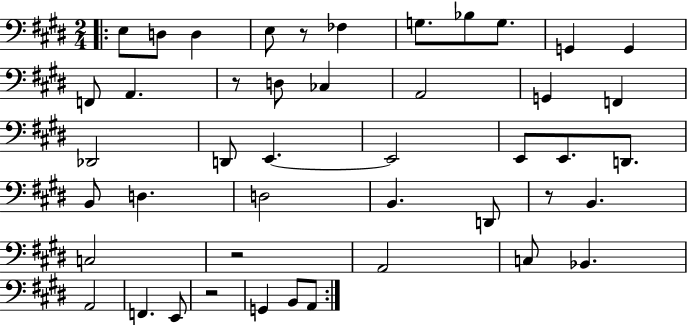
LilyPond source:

{
  \clef bass
  \numericTimeSignature
  \time 2/4
  \key e \major
  \repeat volta 2 { \bar ".|:" e8 d8 d4 | e8 r8 fes4 | g8. bes8 g8. | g,4 g,4 | \break f,8 a,4. | r8 d8 ces4 | a,2 | g,4 f,4 | \break des,2 | d,8 e,4.~ | e,2 | e,8 e,8. d,8. | \break b,8 d4. | d2 | b,4. d,8 | r8 b,4. | \break c2 | r2 | a,2 | c8 bes,4. | \break a,2 | f,4. e,8 | r2 | g,4 b,8 a,8 | \break }
}